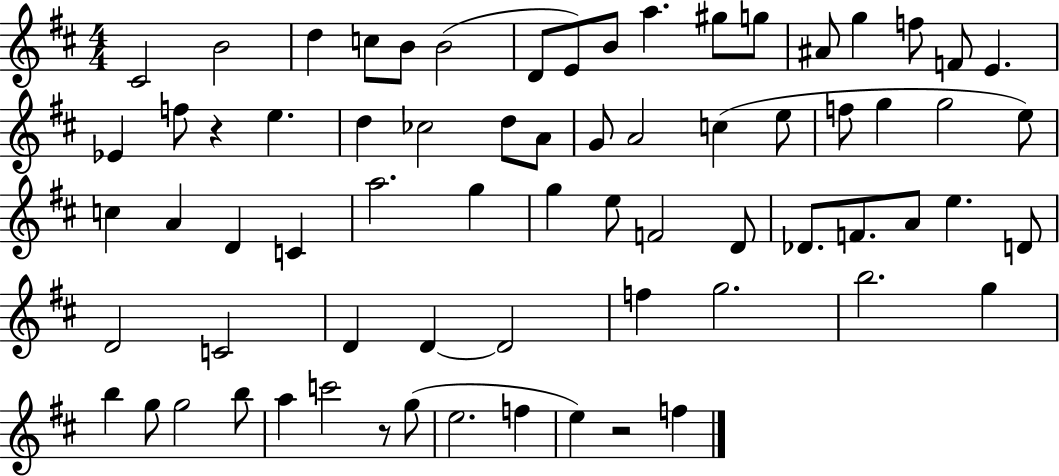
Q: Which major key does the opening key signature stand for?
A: D major